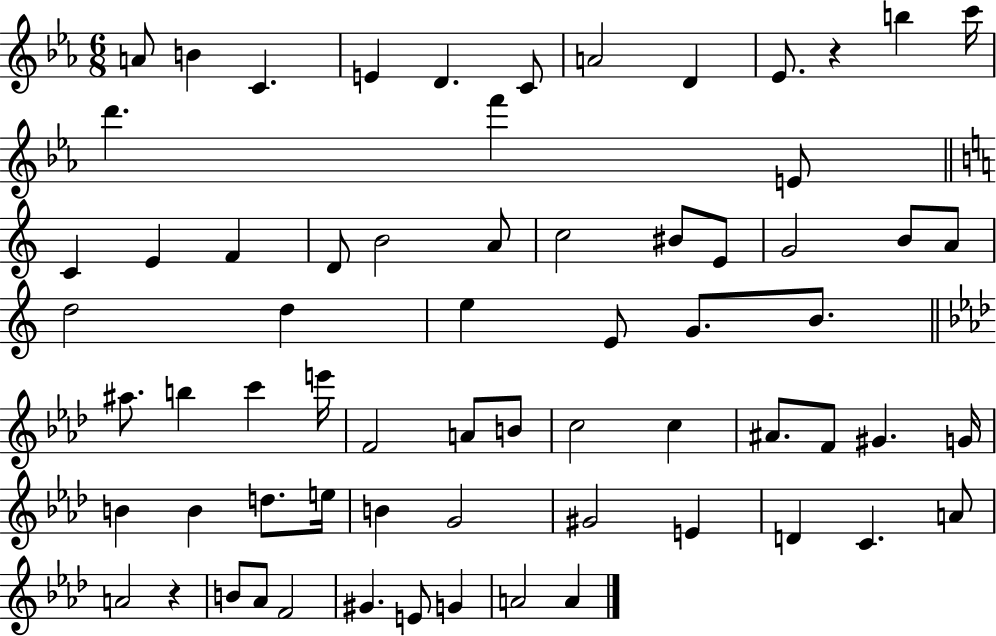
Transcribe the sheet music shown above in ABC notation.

X:1
T:
M:6/8
L:1/8
K:Eb
=A =B2 C3 | =E2 D3 C | =A4 D2 | E3/2 z2 =b2 c'/2 |
d'3 f'2 =E ||
K:Am
C2 E2 F2 | D B4 A | c4 ^B E | G4 B A |
d4 d2 | e2 E G3/2 B3/2 ||
K:Fm
^a3/2 =b2 c'2 =e'/2 | F4 =A =B | c4 c2 | ^A3/2 F ^G3 =G/2 |
=B2 =B2 =d3/2 =e/2 | =B2 G4 | ^G4 =E2 | =D2 C3 =A |
=A4 z2 | =B A F4 | ^G3 =E =G2 | =A4 =A2 |]